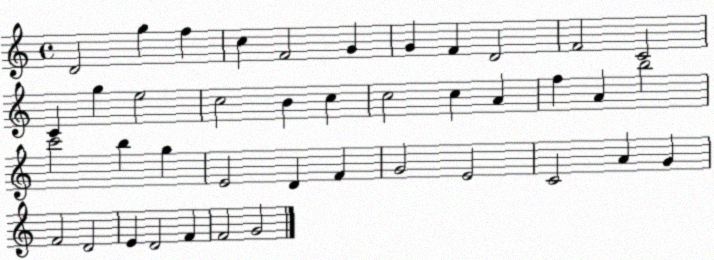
X:1
T:
M:C
L:1/8
K:C
D4 g2 f2 | c2 F4 G2 | G2 F2 D4 | F4 C4 |
C2 g2 e4 | c4 B2 c2 | c4 c2 A2 | f2 A2 b4 |
c'4 b2 g2 | E4 D2 F2 | G4 E4 | C4 A2 G2 |
F4 D4 | E2 D4 F2 | F4 G4 |]